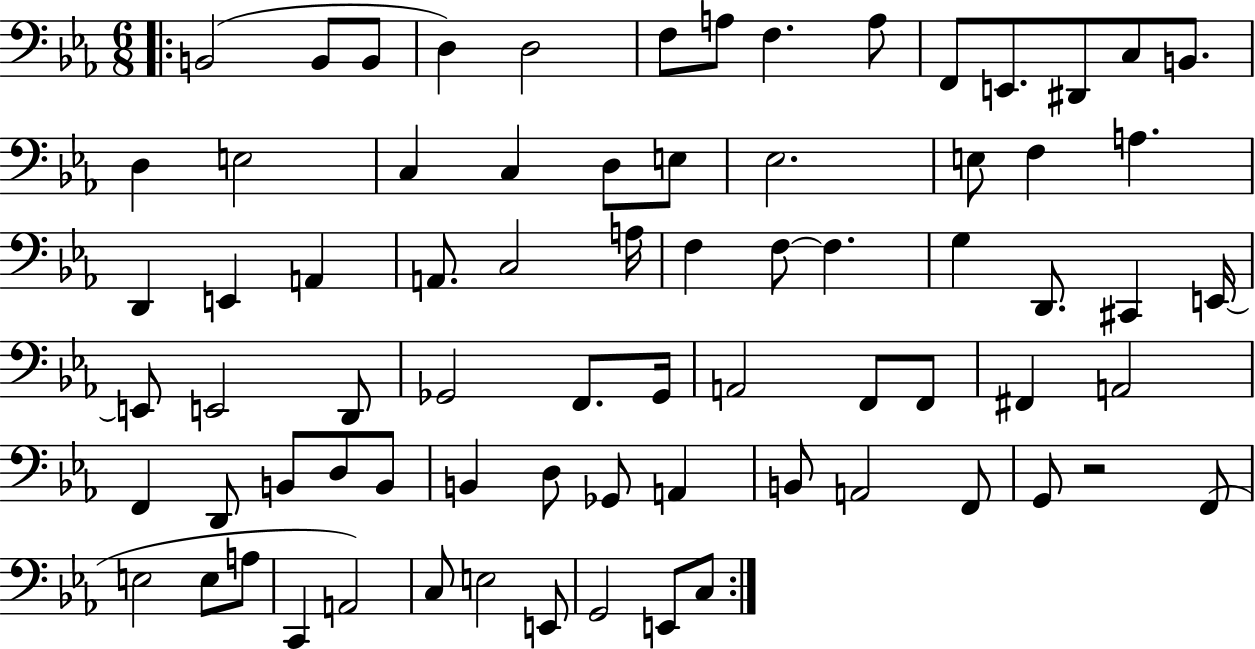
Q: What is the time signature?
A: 6/8